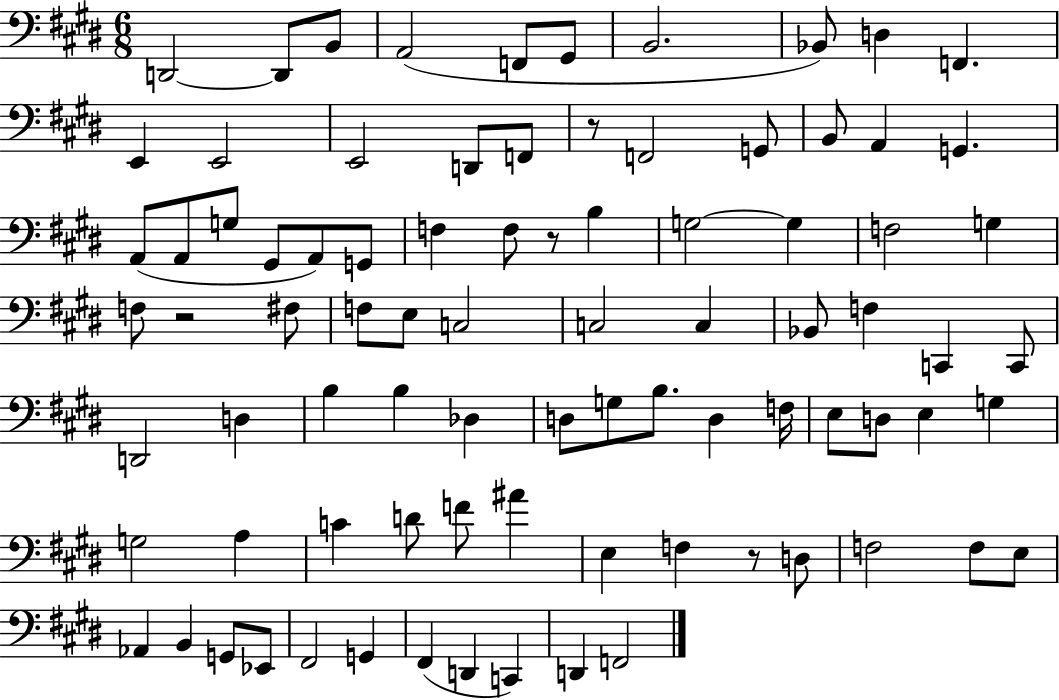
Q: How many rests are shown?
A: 4